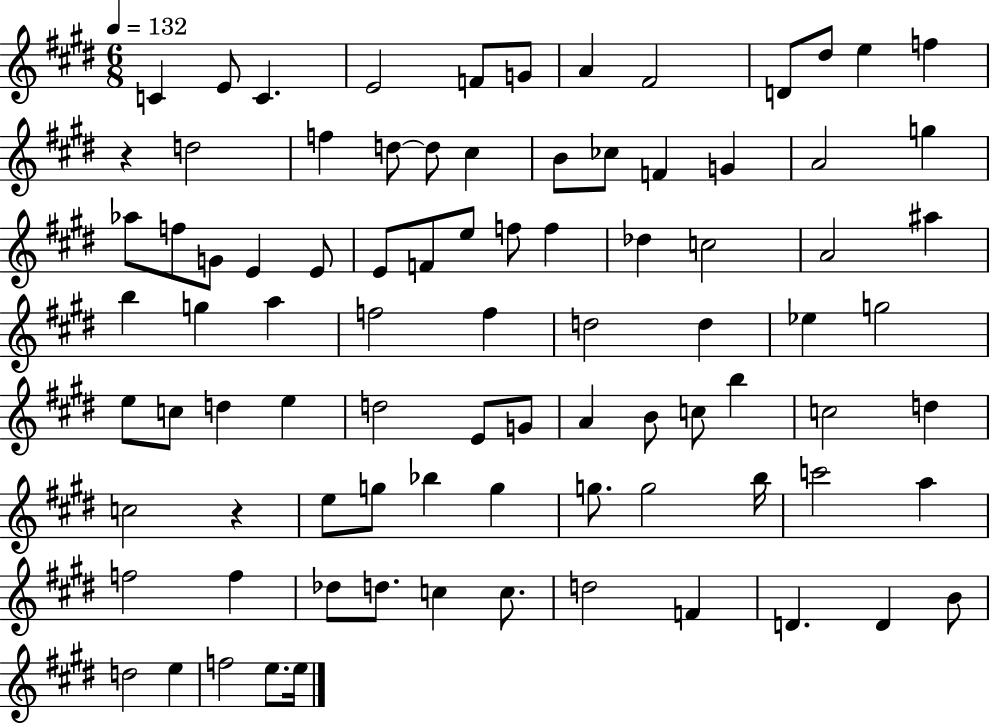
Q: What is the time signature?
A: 6/8